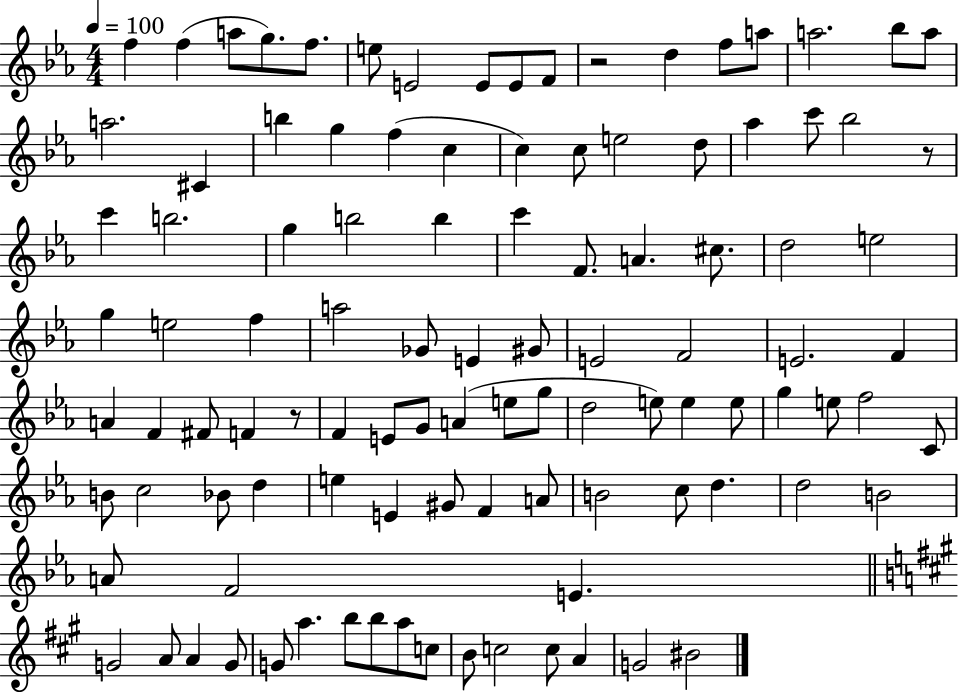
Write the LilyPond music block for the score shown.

{
  \clef treble
  \numericTimeSignature
  \time 4/4
  \key ees \major
  \tempo 4 = 100
  f''4 f''4( a''8 g''8.) f''8. | e''8 e'2 e'8 e'8 f'8 | r2 d''4 f''8 a''8 | a''2. bes''8 a''8 | \break a''2. cis'4 | b''4 g''4 f''4( c''4 | c''4) c''8 e''2 d''8 | aes''4 c'''8 bes''2 r8 | \break c'''4 b''2. | g''4 b''2 b''4 | c'''4 f'8. a'4. cis''8. | d''2 e''2 | \break g''4 e''2 f''4 | a''2 ges'8 e'4 gis'8 | e'2 f'2 | e'2. f'4 | \break a'4 f'4 fis'8 f'4 r8 | f'4 e'8 g'8 a'4( e''8 g''8 | d''2 e''8) e''4 e''8 | g''4 e''8 f''2 c'8 | \break b'8 c''2 bes'8 d''4 | e''4 e'4 gis'8 f'4 a'8 | b'2 c''8 d''4. | d''2 b'2 | \break a'8 f'2 e'4. | \bar "||" \break \key a \major g'2 a'8 a'4 g'8 | g'8 a''4. b''8 b''8 a''8 c''8 | b'8 c''2 c''8 a'4 | g'2 bis'2 | \break \bar "|."
}